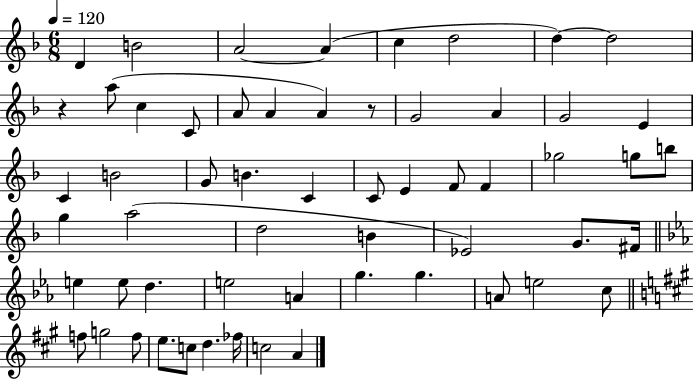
{
  \clef treble
  \numericTimeSignature
  \time 6/8
  \key f \major
  \tempo 4 = 120
  d'4 b'2 | a'2~ a'4( | c''4 d''2 | d''4~) d''2 | \break r4 a''8( c''4 c'8 | a'8 a'4 a'4) r8 | g'2 a'4 | g'2 e'4 | \break c'4 b'2 | g'8 b'4. c'4 | c'8 e'4 f'8 f'4 | ges''2 g''8 b''8 | \break g''4 a''2( | d''2 b'4 | ees'2) g'8. fis'16 | \bar "||" \break \key c \minor e''4 e''8 d''4. | e''2 a'4 | g''4. g''4. | a'8 e''2 c''8 | \break \bar "||" \break \key a \major f''8 g''2 f''8 | e''8. c''8 d''4. fes''16 | c''2 a'4 | \bar "|."
}